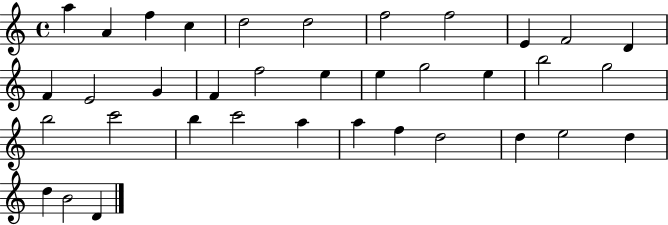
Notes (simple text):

A5/q A4/q F5/q C5/q D5/h D5/h F5/h F5/h E4/q F4/h D4/q F4/q E4/h G4/q F4/q F5/h E5/q E5/q G5/h E5/q B5/h G5/h B5/h C6/h B5/q C6/h A5/q A5/q F5/q D5/h D5/q E5/h D5/q D5/q B4/h D4/q